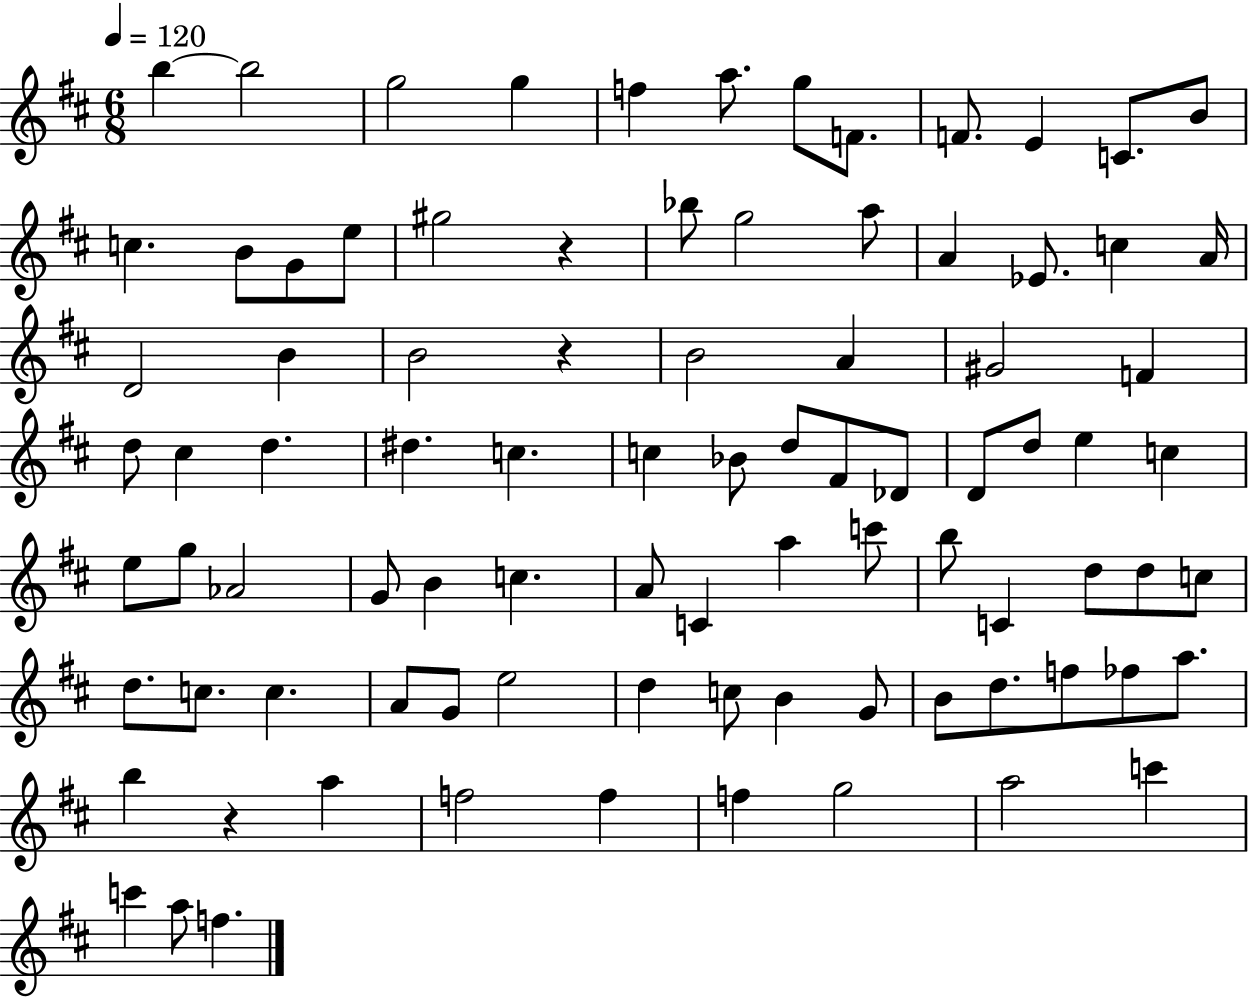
X:1
T:
M:6/8
L:1/8
Q:1/4=120
K:D
b2- b4 | g4 g2 | =f2 a3/2 g =F3/2 | =F3/2 E2 =C3/2 B |
=c3 B G e | ^g4 z2 | _b g4 a | A2 _E3/2 =c2 A/2 |
D4 B2 | B4 z2 | B4 A2 | ^G4 =F2 |
d c2 d3 | ^d3 =c3 | =c2 _B d F _D | D d e2 =c2 |
e g _A4 | G B2 =c3 | A =C2 a2 =c' | b =C2 d d =c |
d3/2 =c3/2 =c3 | A G e4 | d2 =c B2 G | B d3/2 =f _f a3/2 |
b2 z2 a2 | =f4 =f2 | =f2 g4 | a4 =c'2 |
=c'2 a =f3 |]